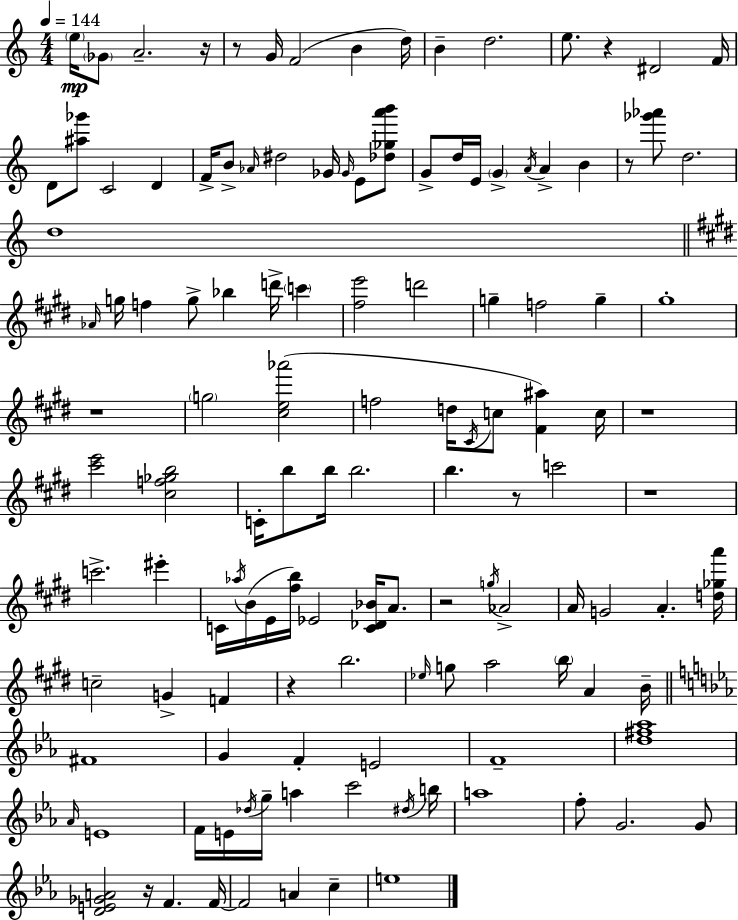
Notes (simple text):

E5/s Gb4/e A4/h. R/s R/e G4/s F4/h B4/q D5/s B4/q D5/h. E5/e. R/q D#4/h F4/s D4/e [A#5,Gb6]/e C4/h D4/q F4/s B4/e {Ab4/s} D#5/h Gb4/s {Gb4/s} E4/e [Db5,Gb5,A6,B6]/e G4/e D5/s E4/s G4/q {A4/s} A4/q B4/q R/e [Gb6,Ab6]/e D5/h. D5/w {Ab4/s} G5/s F5/q G5/e Bb5/q D6/s C6/q [F#5,E6]/h D6/h G5/q F5/h G5/q G#5/w R/w G5/h [C#5,E5,Ab6]/h F5/h D5/s {C#4/s} C5/e [F#4,A#5]/q C5/s R/w [C#6,E6]/h [C#5,F5,Gb5,B5]/h C4/s B5/e B5/s B5/h. B5/q. R/e C6/h R/w C6/h. E#6/q C4/s {Ab5/s} B4/s E4/s [F#5,B5]/s Eb4/h [C4,Db4,Bb4]/s A4/e. R/h {G5/s} Ab4/h A4/s G4/h A4/q. [D5,Gb5,A6]/s C5/h G4/q F4/q R/q B5/h. {Eb5/s} G5/e A5/h B5/s A4/q B4/s F#4/w G4/q F4/q E4/h F4/w [D5,F#5,Ab5]/w {Ab4/s} E4/w F4/s E4/s {Db5/s} G5/s A5/q C6/h {D#5/s} B5/s A5/w F5/e G4/h. G4/e [D4,E4,Gb4,A4]/h R/s F4/q. F4/s F4/h A4/q C5/q E5/w